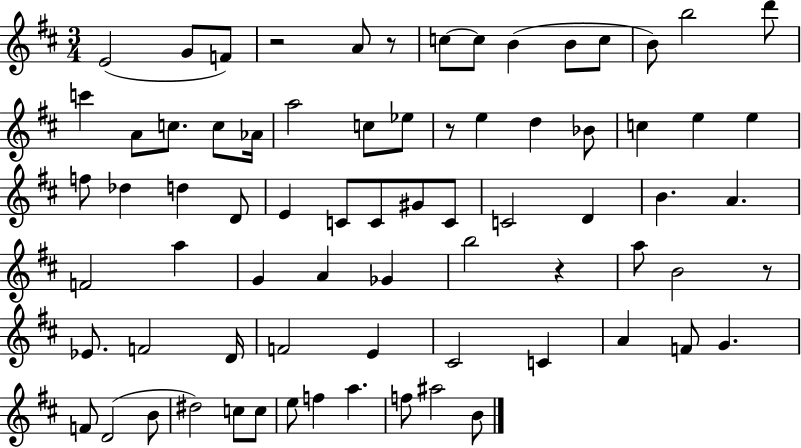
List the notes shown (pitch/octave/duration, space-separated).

E4/h G4/e F4/e R/h A4/e R/e C5/e C5/e B4/q B4/e C5/e B4/e B5/h D6/e C6/q A4/e C5/e. C5/e Ab4/s A5/h C5/e Eb5/e R/e E5/q D5/q Bb4/e C5/q E5/q E5/q F5/e Db5/q D5/q D4/e E4/q C4/e C4/e G#4/e C4/e C4/h D4/q B4/q. A4/q. F4/h A5/q G4/q A4/q Gb4/q B5/h R/q A5/e B4/h R/e Eb4/e. F4/h D4/s F4/h E4/q C#4/h C4/q A4/q F4/e G4/q. F4/e D4/h B4/e D#5/h C5/e C5/e E5/e F5/q A5/q. F5/e A#5/h B4/e